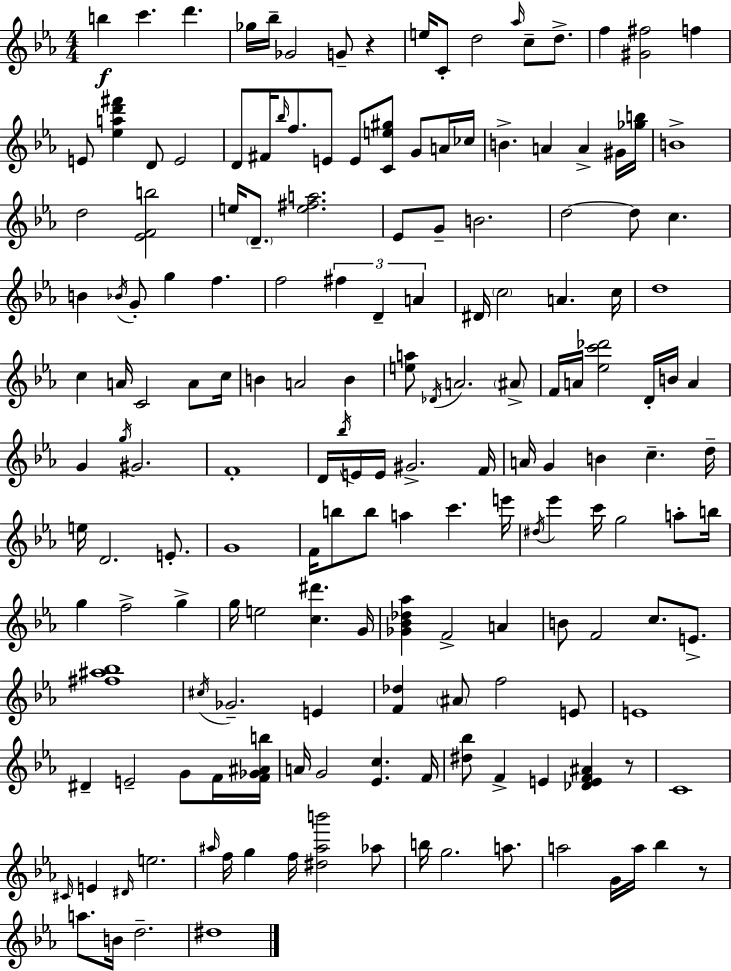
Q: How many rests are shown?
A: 3